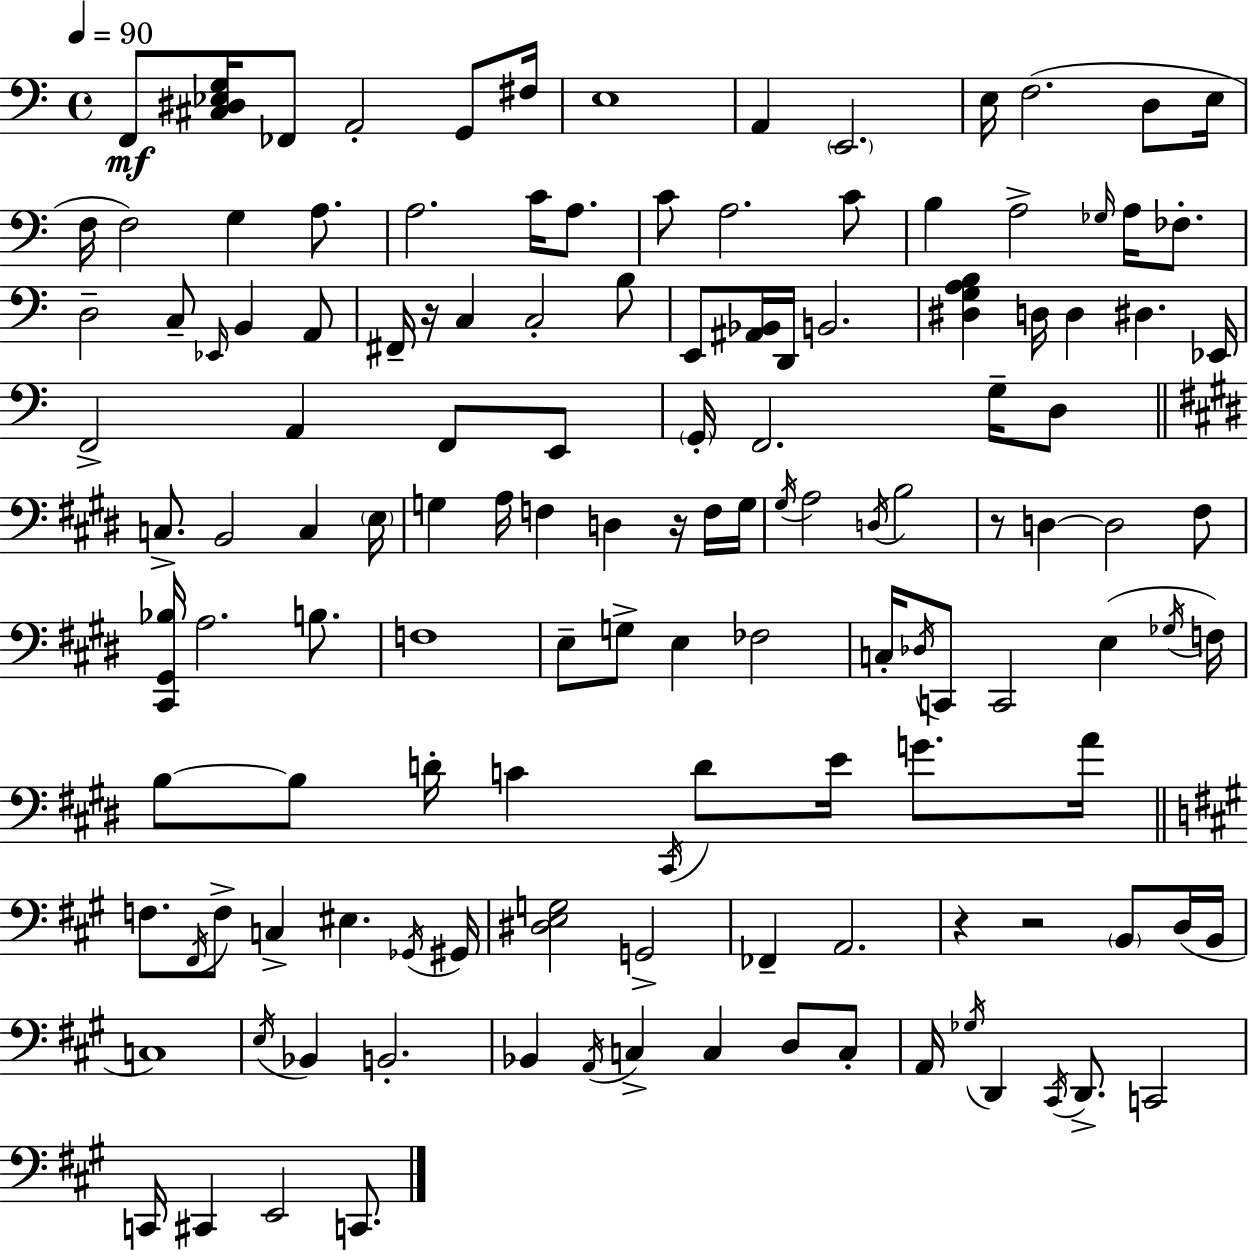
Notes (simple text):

F2/e [C#3,D#3,Eb3,G3]/s Fb2/e A2/h G2/e F#3/s E3/w A2/q E2/h. E3/s F3/h. D3/e E3/s F3/s F3/h G3/q A3/e. A3/h. C4/s A3/e. C4/e A3/h. C4/e B3/q A3/h {Gb3/s} A3/s Fb3/e. D3/h C3/e {Eb2/s} B2/q A2/e F#2/s R/s C3/q C3/h B3/e E2/e [A#2,Bb2]/s D2/s B2/h. [D#3,G3,A3,B3]/q D3/s D3/q D#3/q. Eb2/s F2/h A2/q F2/e E2/e G2/s F2/h. G3/s D3/e C3/e. B2/h C3/q E3/s G3/q A3/s F3/q D3/q R/s F3/s G3/s {G#3/s} A3/h {D3/s} B3/h R/e D3/q D3/h F#3/e [C#2,G#2,Bb3]/s A3/h. B3/e. F3/w E3/e G3/e E3/q Fb3/h C3/s {Db3/s} C2/e C2/h E3/q {Gb3/s} F3/s B3/e B3/e D4/s C4/q {C#2/s} D4/e E4/s G4/e. A4/s F3/e. {F#2/s} F3/e C3/q E#3/q. {Gb2/s} G#2/s [D#3,E3,G3]/h G2/h Fb2/q A2/h. R/q R/h B2/e D3/s B2/s C3/w {E3/s} Bb2/q B2/h. Bb2/q {A2/s} C3/q C3/q D3/e C3/e A2/s {Gb3/s} D2/q {C#2/s} D2/e. C2/h C2/s C#2/q E2/h C2/e.